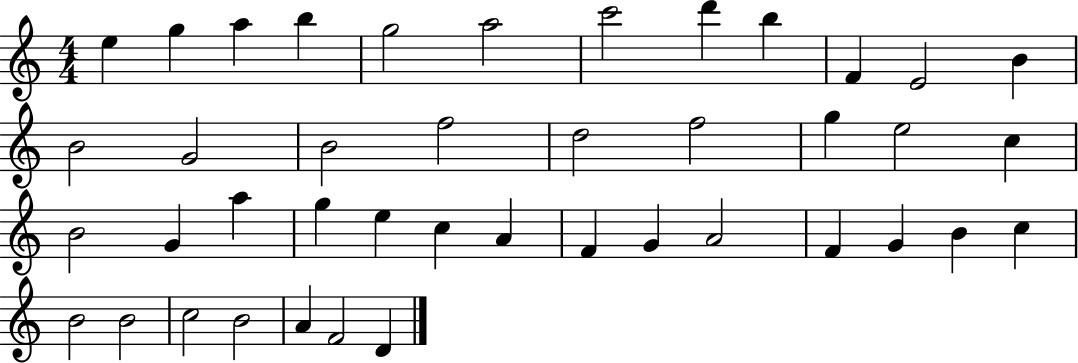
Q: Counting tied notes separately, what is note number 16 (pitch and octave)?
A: F5